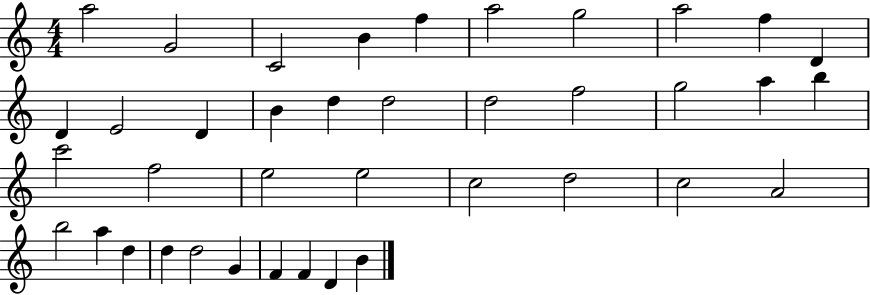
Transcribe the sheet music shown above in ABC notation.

X:1
T:
M:4/4
L:1/8
K:C
a4 G4 | C4 B2 f2 | a4 g4 | a4 f2 D2 |
D2 E4 D2 | B2 d2 d4 | d4 f4 | g4 a2 b2 |
c'4 f4 | e4 e4 | c4 d4 | c4 A4 |
b4 a2 d2 | d2 d4 G2 | F2 F2 D2 B2 |]